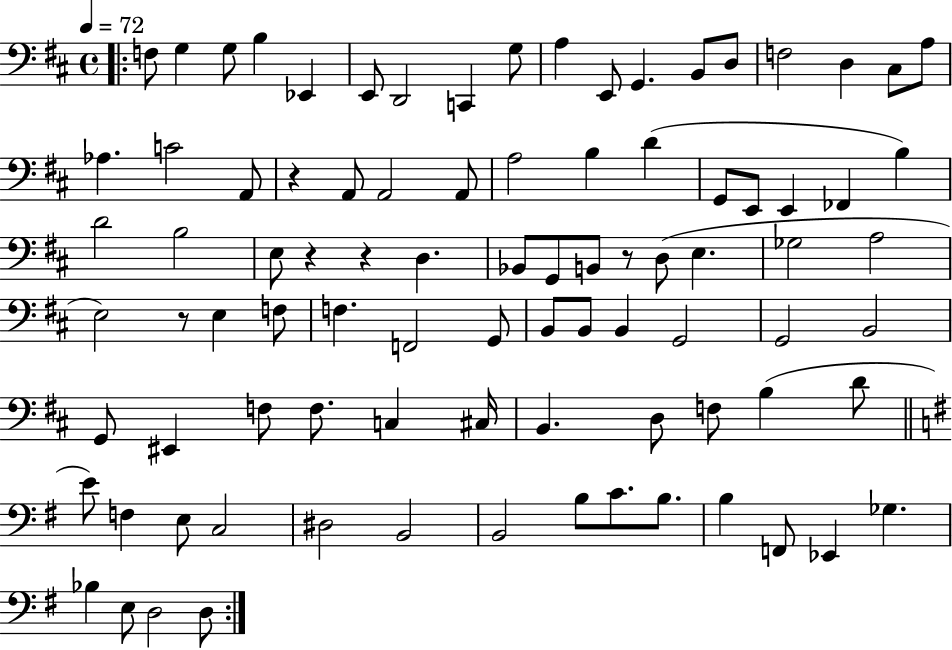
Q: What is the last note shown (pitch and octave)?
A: D3